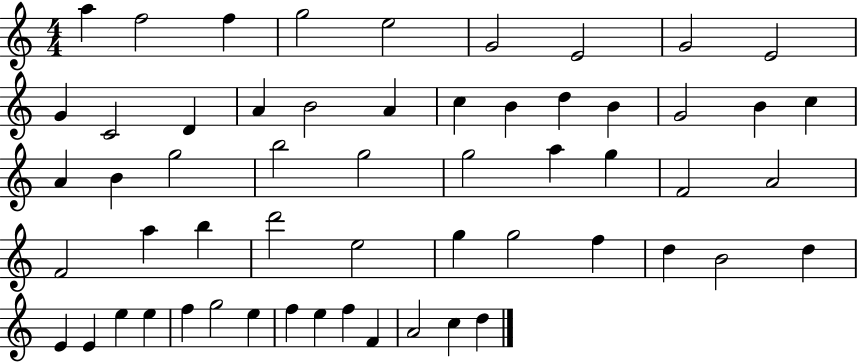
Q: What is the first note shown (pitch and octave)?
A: A5